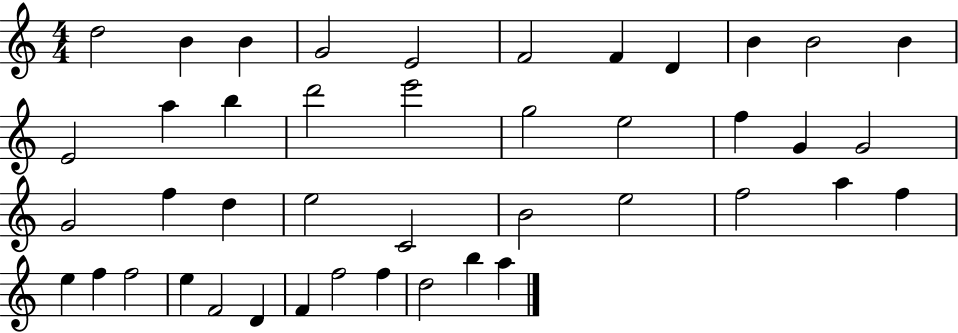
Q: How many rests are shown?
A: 0